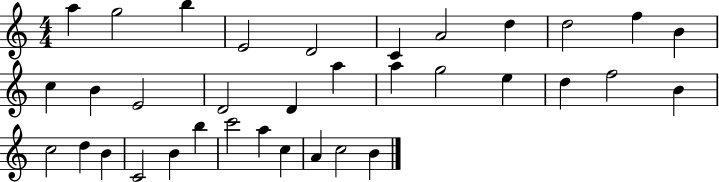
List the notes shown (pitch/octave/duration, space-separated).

A5/q G5/h B5/q E4/h D4/h C4/q A4/h D5/q D5/h F5/q B4/q C5/q B4/q E4/h D4/h D4/q A5/q A5/q G5/h E5/q D5/q F5/h B4/q C5/h D5/q B4/q C4/h B4/q B5/q C6/h A5/q C5/q A4/q C5/h B4/q